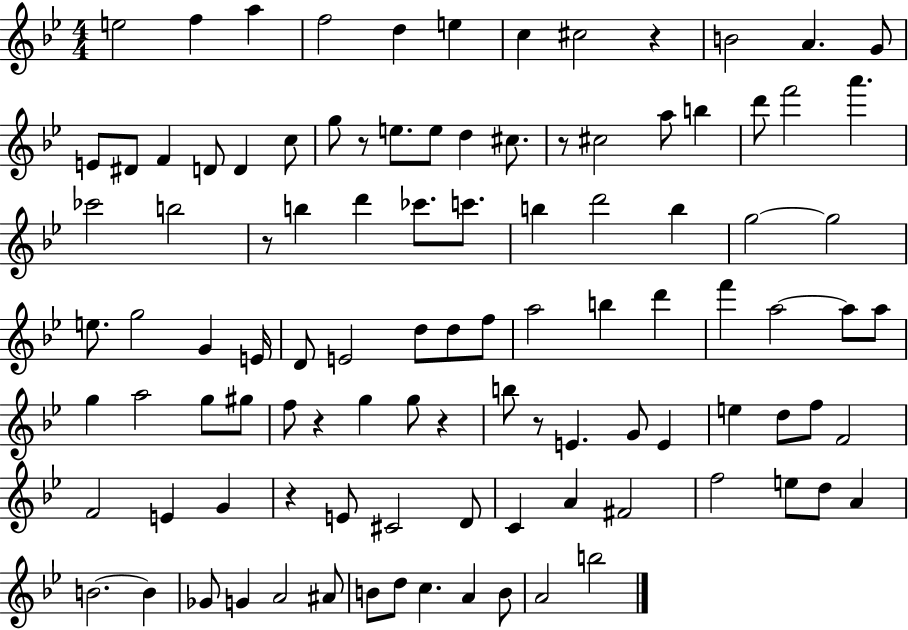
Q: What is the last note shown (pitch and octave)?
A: B5